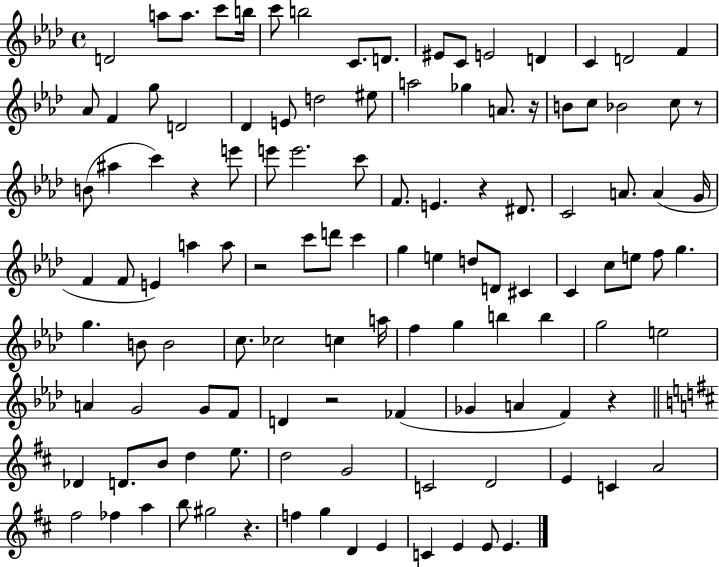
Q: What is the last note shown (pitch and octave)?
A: E4